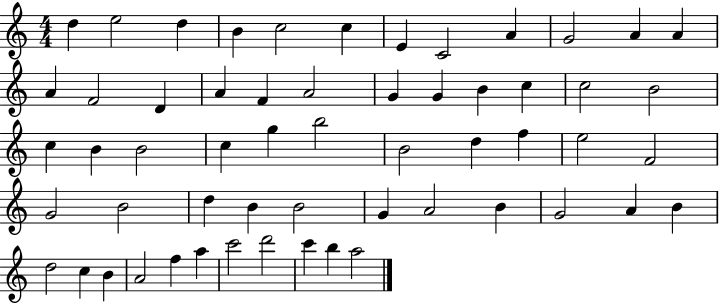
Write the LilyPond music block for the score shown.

{
  \clef treble
  \numericTimeSignature
  \time 4/4
  \key c \major
  d''4 e''2 d''4 | b'4 c''2 c''4 | e'4 c'2 a'4 | g'2 a'4 a'4 | \break a'4 f'2 d'4 | a'4 f'4 a'2 | g'4 g'4 b'4 c''4 | c''2 b'2 | \break c''4 b'4 b'2 | c''4 g''4 b''2 | b'2 d''4 f''4 | e''2 f'2 | \break g'2 b'2 | d''4 b'4 b'2 | g'4 a'2 b'4 | g'2 a'4 b'4 | \break d''2 c''4 b'4 | a'2 f''4 a''4 | c'''2 d'''2 | c'''4 b''4 a''2 | \break \bar "|."
}